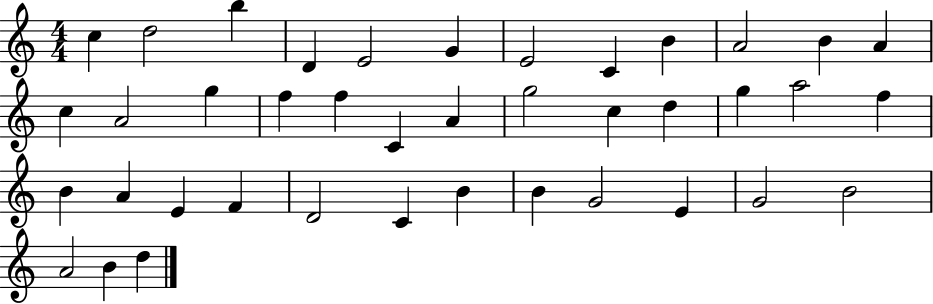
C5/q D5/h B5/q D4/q E4/h G4/q E4/h C4/q B4/q A4/h B4/q A4/q C5/q A4/h G5/q F5/q F5/q C4/q A4/q G5/h C5/q D5/q G5/q A5/h F5/q B4/q A4/q E4/q F4/q D4/h C4/q B4/q B4/q G4/h E4/q G4/h B4/h A4/h B4/q D5/q